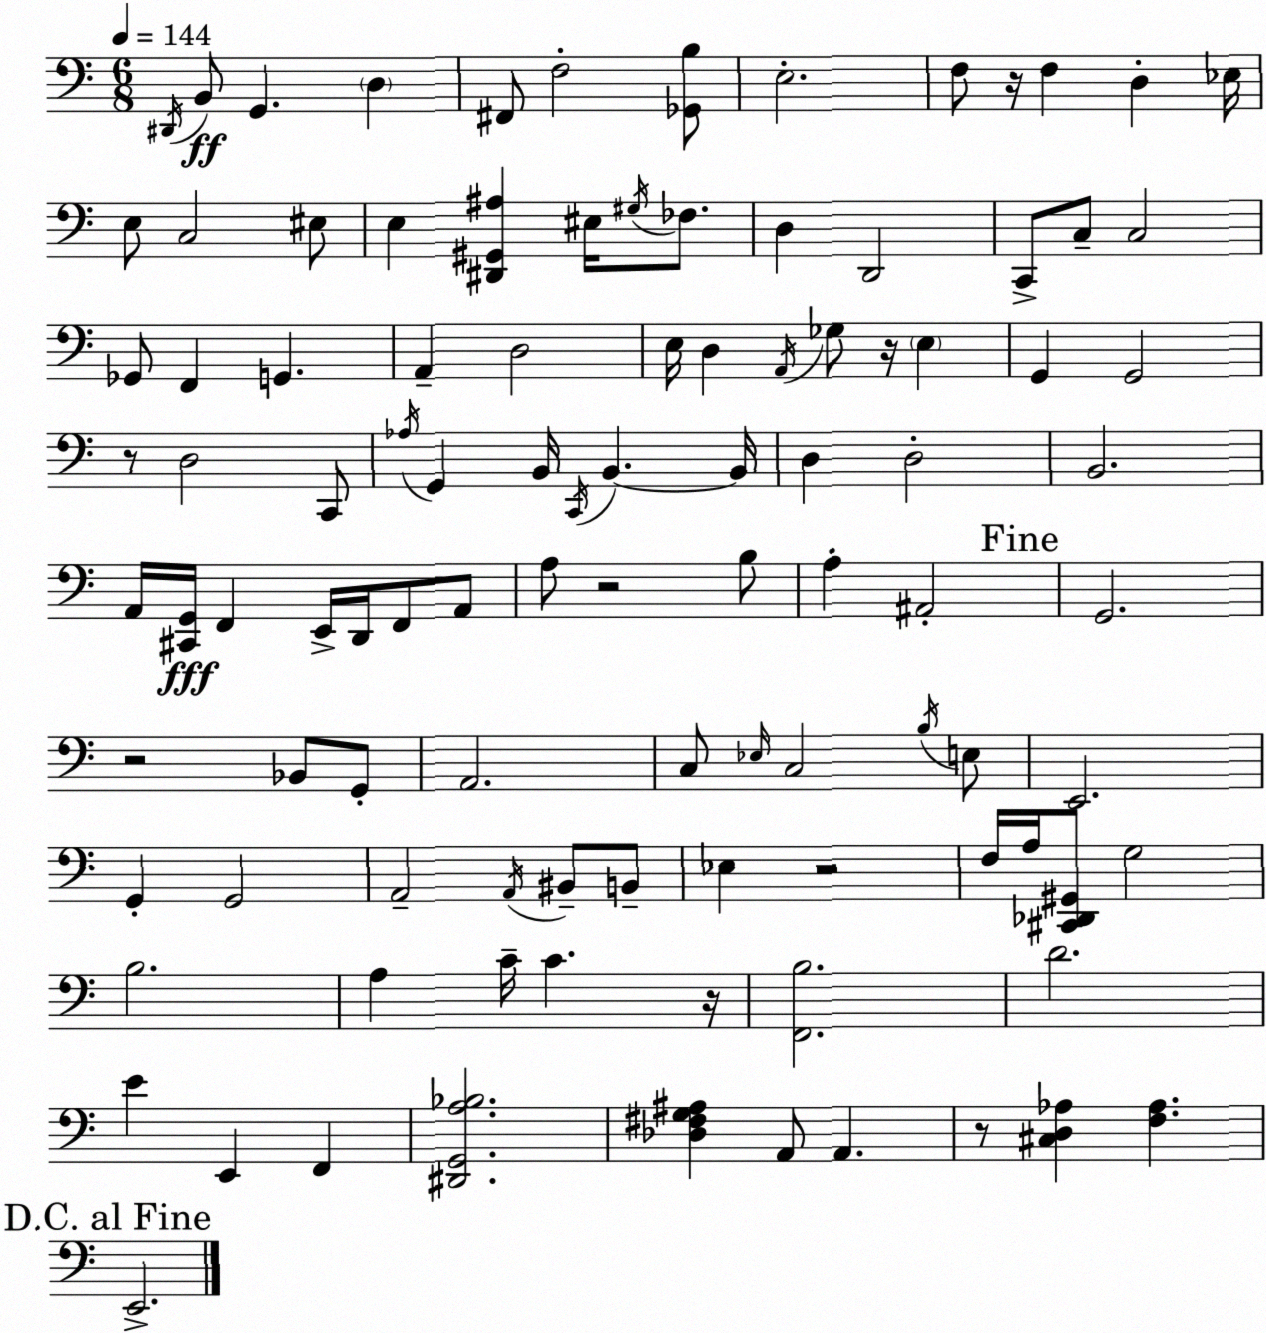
X:1
T:
M:6/8
L:1/8
Q:1/4=144
K:Am clef=bass
{/^D,,/2} !ff!B,, G,,3 =D,2 | ^F,, .=F,4 [_G,,B,] | .E,6 | F, z/2 F,2 .D,2 _E,/2 |
E, C,4 ^E, | E,2 [^D,,^G,,^A,]2 ^E,/2 {/^G,/2} _F,3/2 | D,2 D,,4 | !accent!C,, !tenuto!C, C,4 |
_G,, F,,2 =G,,3 | !tenuto!A,,2 D,4 | E,/2 D,2 {/A,,/2} _G, z/2 E,2 | G,,2 G,,4 |
z D,4 C,, | {/_A,/2} G,,2 B,,/2 {/C,,/2} B,,3- B,,/2 | D,2 .D,4 | B,,6 |
A,,/2 !fff![^C,,G,,]/2 F,,2 !accent!E,,/2 D,,/2 F,, A,, | A, z4 B, | .A,2 .^A,,4 "^Fine"| G,,6 |
z4 _B,, .G,, | A,,6 | C, {_E,/2} C,4 {/B,/2} =E, | E,,6 |
.G,,2 G,,4 | !tenuto!A,,4 {/A,,/2} !tenuto!^B,, !tenuto!=B,, | _E,2 z4 | F,/2 A,/2 [^C,,_D,,^G,,] =G,4 |
B,6 | A,2 !tenuto!C/2 C3 z/2 | [F,,B,]6 | D6 |
E2 E,,2 F,,2 | [^D,,G,,A,_B,]6 | [_D,^F,G,^A,]2 =A,, =A,,3 | z [^C,D,_A,]2 [F,_A,]3 |
!accent!E,,6 "^D.C. al Fine"|]